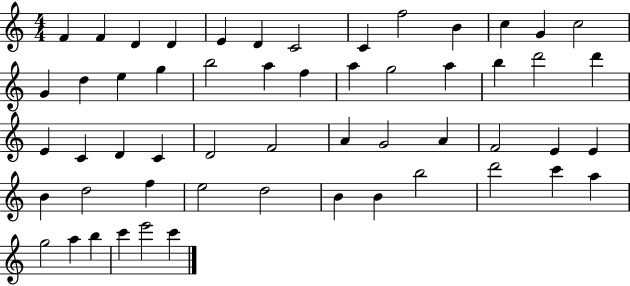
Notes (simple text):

F4/q F4/q D4/q D4/q E4/q D4/q C4/h C4/q F5/h B4/q C5/q G4/q C5/h G4/q D5/q E5/q G5/q B5/h A5/q F5/q A5/q G5/h A5/q B5/q D6/h D6/q E4/q C4/q D4/q C4/q D4/h F4/h A4/q G4/h A4/q F4/h E4/q E4/q B4/q D5/h F5/q E5/h D5/h B4/q B4/q B5/h D6/h C6/q A5/q G5/h A5/q B5/q C6/q E6/h C6/q